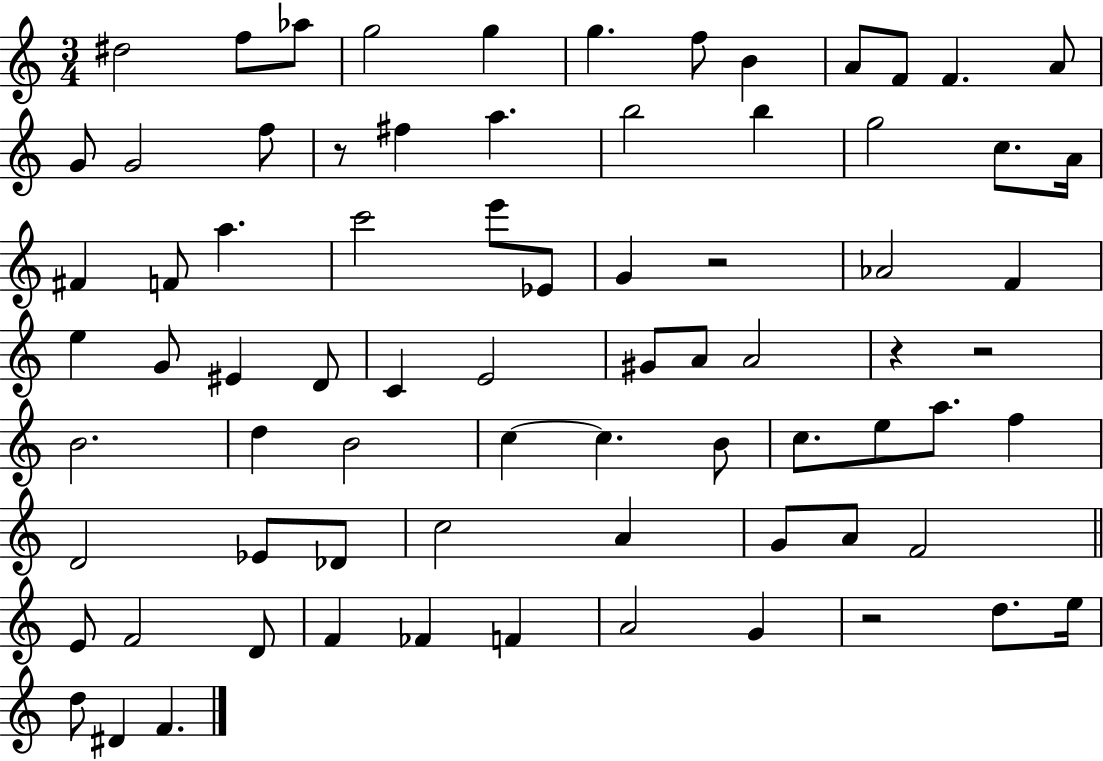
X:1
T:
M:3/4
L:1/8
K:C
^d4 f _a | g4 g2 | g3 f B2 | A F F3 A |
G G4 f | z ^f2 a3 | b4 b2 | g4 c3/2 A/2 |
^F2 =F a3 | c'4 e' _E | G2 z4 | _A4 F2 |
e2 G ^E2 D | C2 E4 | ^G A A4 | z2 z4 |
B6 | d2 B4 | c2- c3 B | c3/2 e a3/2 f2 |
D4 _E _D | c4 A2 | G A F4 ||
K:C
E F4 D | F2 _F2 =F2 | A4 G2 | z4 d3/2 e/2 |
d ^D2 F3 |]